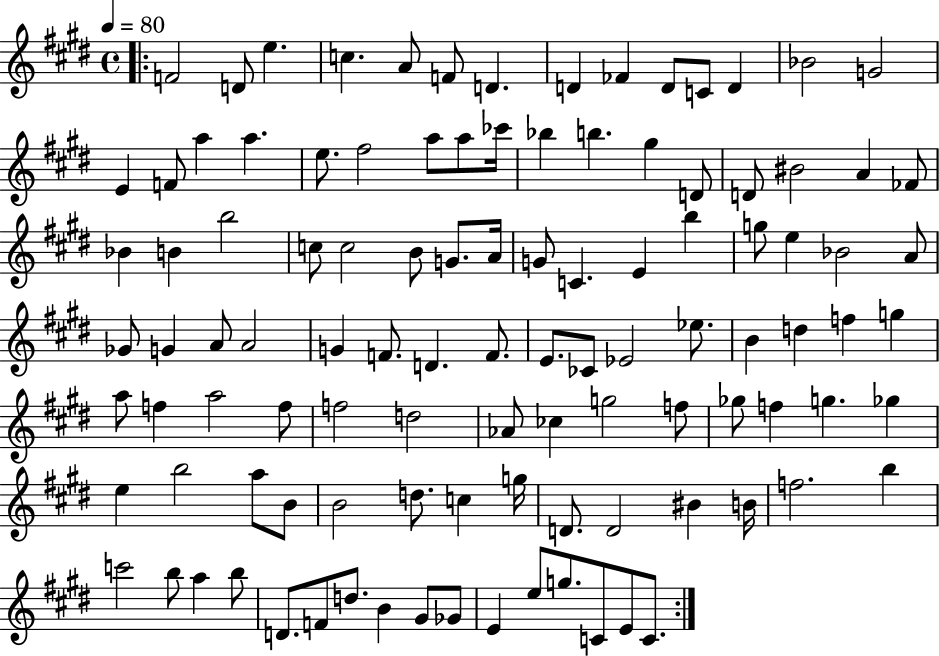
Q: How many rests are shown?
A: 0